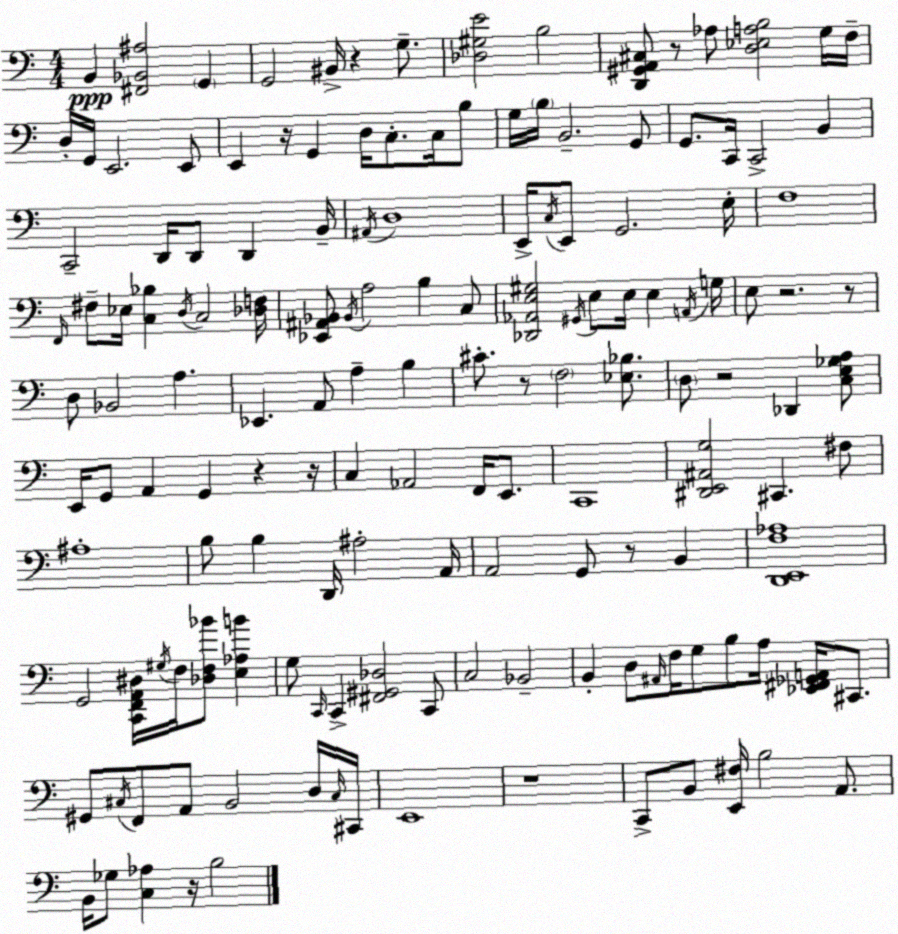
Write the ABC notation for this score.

X:1
T:
M:4/4
L:1/8
K:C clef=bass
!ppp!B,,2 [^F,,_B,,^A,]4 G,,2 | G,,4 !accent!^B,,/2 z2 !tenuto!G,3/2 | [_D,^G,E]4 B,4 | [D,,^G,,A,,^C,] z _A, [D,_E,=A,B,]4 =G,/2 !tenuto!F,/2 |
.D,/2 G,,/2 E,,6 E,, | E,,2 z/2 G,,2 D,/2 .C,3/2 C,/2 B, | G,/2 B,/2 !tenuto!B,,6 G,, | G,,3/2 C,,/2 !accent!C,,4 B,,2 |
!tenuto!C,,4 D,,/2 D,, D,,2 !tenuto!B,,/2 | {/^A,,/2} D,8 | !accent!E,,/2 {/C,/2} E,, G,,6 .E,/2 | F,8 |
{F,,/2} !tenuto!^F, _E,/2 [C,_B,]2 {/D,/2} C,4 [_D,=F,]/2 | [_E,,^A,,_B,,] {/_B,,/2} =A,4 =B,2 C, | [_D,,_A,,E,^G,]4 {/^G,,/2} E, E,/2 E,2 {/=A,,/2} =G,/2 | E, z6 z |
D, _B,,4 A,3 | _E,,3 A,, !tenuto!A,2 B,2 | .^C3/2 z F,4 [_E,_B,]3/2 | D, z4 _D,,2 [C,E,_G,A,] |
E,,/2 G,, A,,2 G,,2 z2 z/2 | C,2 _A,,4 F,,/2 E,,3/2 | C,,8 | [^D,,E,,^A,,G,]4 ^C,,3 ^F, |
.^A,8 | B, B,2 D,,/2 .^A,4 =A,,/2 | A,,4 G,, z B,,2 | [D,,E,,F,_A,]8 |
G,,4 [C,,F,,A,,^D,]/2 {/^G,/2} F,/2 [_D,F,_B] [E,_A,=B]2 | G, {C,,/2} !accent!C,,2 [^F,,^G,,_D,]4 C,, | C,4 !tenuto!_B,,4 | .B,,2 D, {^A,,/2} F,/2 G, B, =A,/2 [_E,,^F,,_G,,=A,,]/2 ^C,,3/2 |
^G,, {/^C,/2} F,, A,, B,,4 D,/2 {^C,/2} ^C,,/2 | E,,8 | z8 | !accent!C,, B,, [E,,^F,]/2 B,4 A,,3/2 |
B,,/2 _G, [C,_A,]2 z/2 B,4 |]